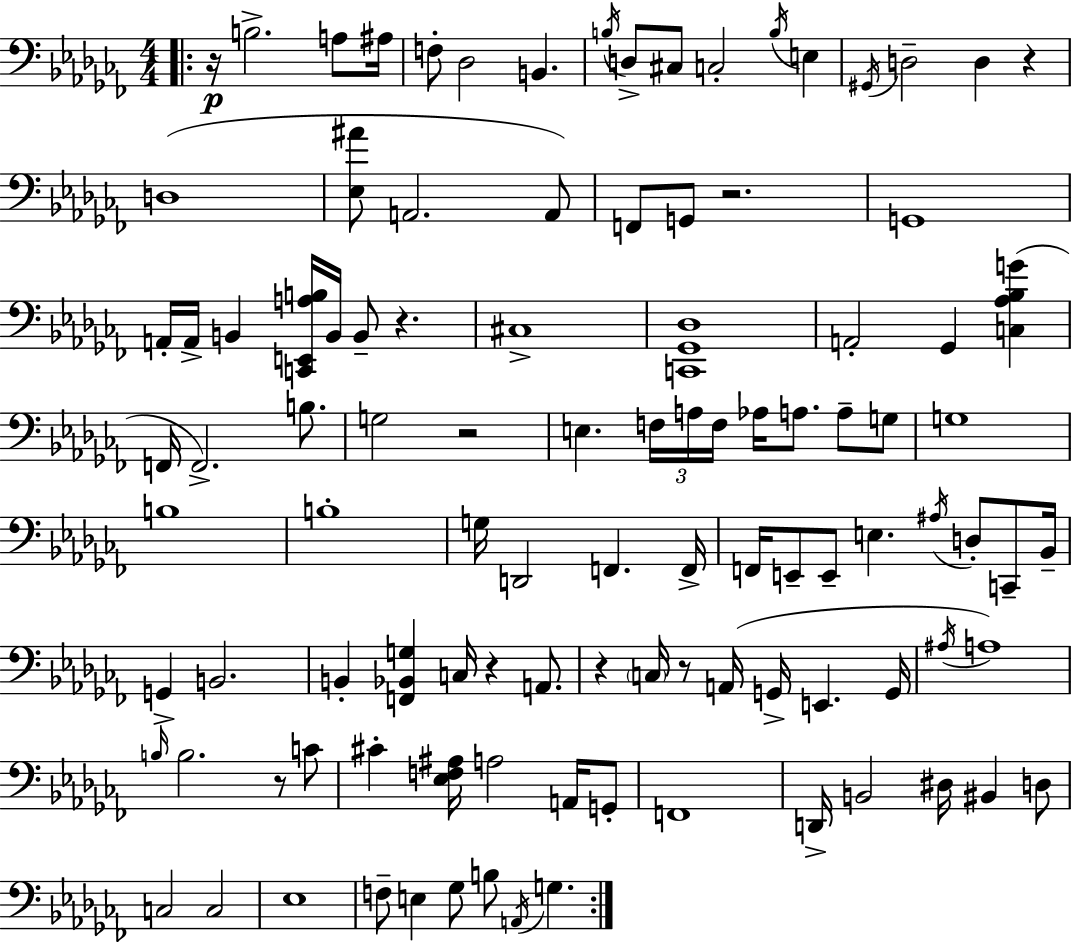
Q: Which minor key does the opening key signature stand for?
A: Ab minor